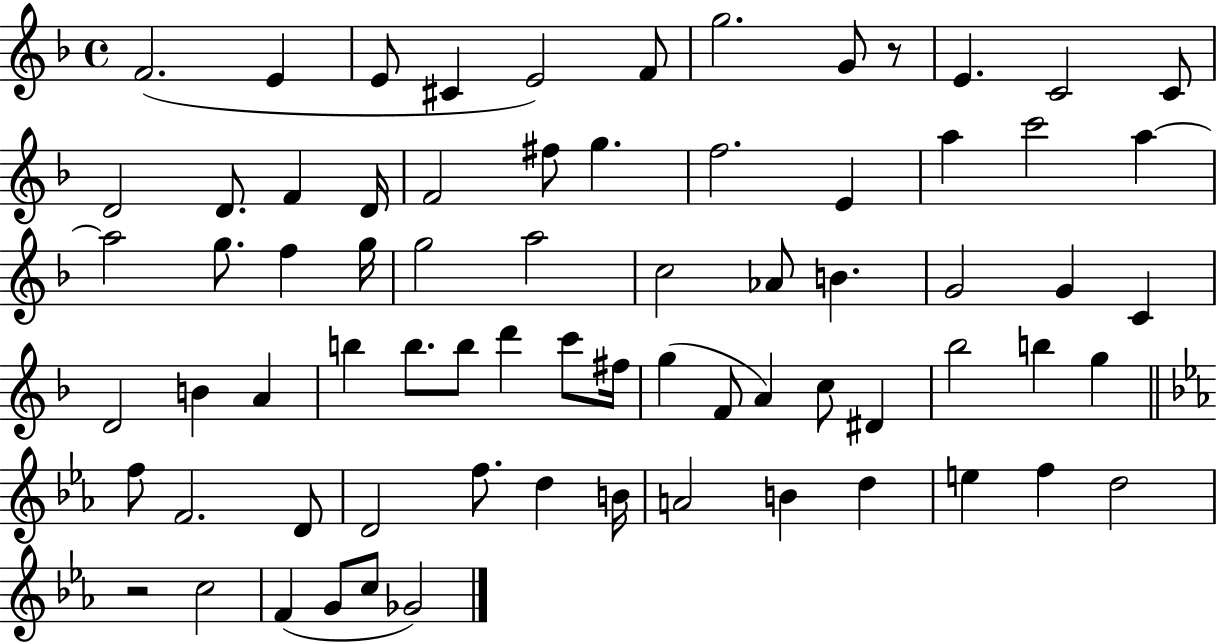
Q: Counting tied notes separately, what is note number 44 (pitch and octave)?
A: F#5